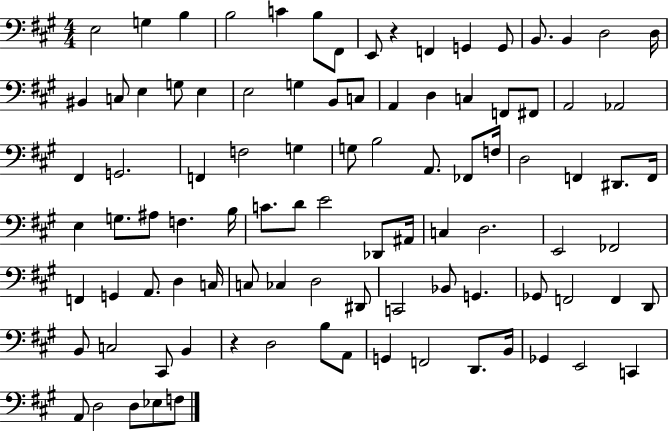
E3/h G3/q B3/q B3/h C4/q B3/e F#2/e E2/e R/q F2/q G2/q G2/e B2/e. B2/q D3/h D3/s B#2/q C3/e E3/q G3/e E3/q E3/h G3/q B2/e C3/e A2/q D3/q C3/q F2/e F#2/e A2/h Ab2/h F#2/q G2/h. F2/q F3/h G3/q G3/e B3/h A2/e. Fb2/e F3/s D3/h F2/q D#2/e. F2/s E3/q G3/e. A#3/e F3/q. B3/s C4/e. D4/e E4/h Db2/e A#2/s C3/q D3/h. E2/h Fb2/h F2/q G2/q A2/e. D3/q C3/s C3/e Cb3/q D3/h D#2/e C2/h Bb2/e G2/q. Gb2/e F2/h F2/q D2/e B2/e C3/h C#2/e B2/q R/q D3/h B3/e A2/e G2/q F2/h D2/e. B2/s Gb2/q E2/h C2/q A2/e D3/h D3/e Eb3/e F3/e